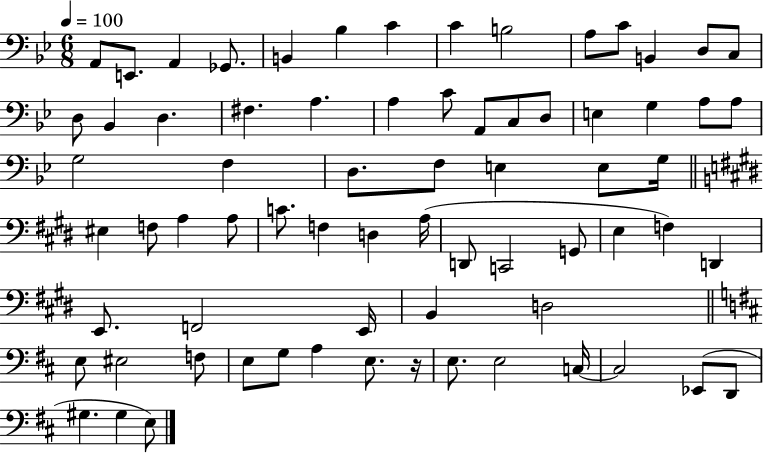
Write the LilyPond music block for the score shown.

{
  \clef bass
  \numericTimeSignature
  \time 6/8
  \key bes \major
  \tempo 4 = 100
  a,8 e,8. a,4 ges,8. | b,4 bes4 c'4 | c'4 b2 | a8 c'8 b,4 d8 c8 | \break d8 bes,4 d4. | fis4. a4. | a4 c'8 a,8 c8 d8 | e4 g4 a8 a8 | \break g2 f4 | d8. f8 e4 e8 g16 | \bar "||" \break \key e \major eis4 f8 a4 a8 | c'8. f4 d4 a16( | d,8 c,2 g,8 | e4 f4) d,4 | \break e,8. f,2 e,16 | b,4 d2 | \bar "||" \break \key b \minor e8 eis2 f8 | e8 g8 a4 e8. r16 | e8. e2 c16~ | c2 ees,8( d,8 | \break gis4. gis4 e8) | \bar "|."
}